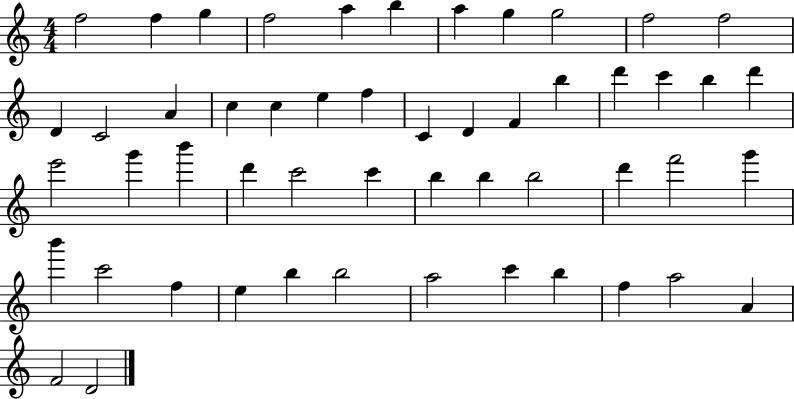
F5/h F5/q G5/q F5/h A5/q B5/q A5/q G5/q G5/h F5/h F5/h D4/q C4/h A4/q C5/q C5/q E5/q F5/q C4/q D4/q F4/q B5/q D6/q C6/q B5/q D6/q E6/h G6/q B6/q D6/q C6/h C6/q B5/q B5/q B5/h D6/q F6/h G6/q B6/q C6/h F5/q E5/q B5/q B5/h A5/h C6/q B5/q F5/q A5/h A4/q F4/h D4/h